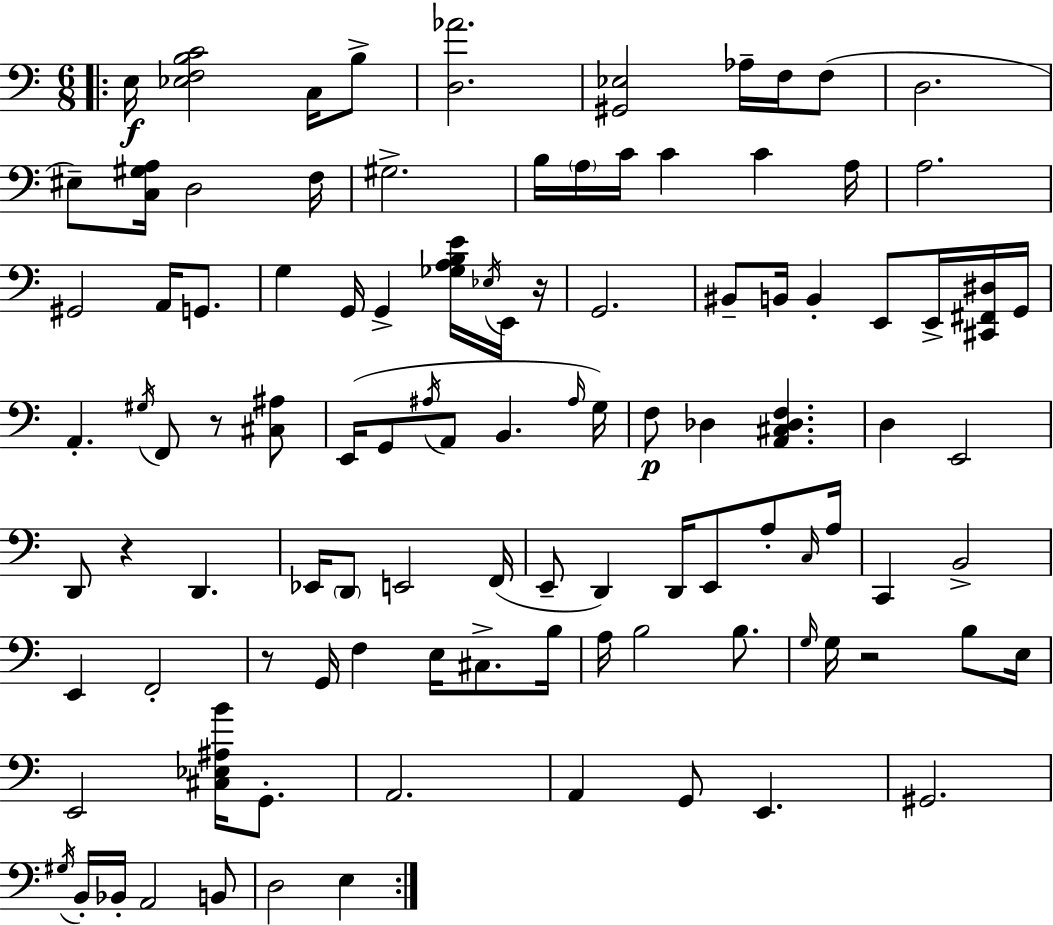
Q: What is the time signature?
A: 6/8